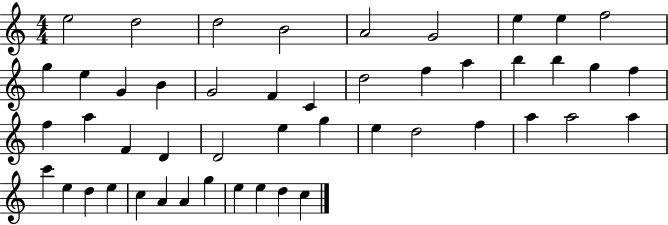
X:1
T:
M:4/4
L:1/8
K:C
e4 d4 | d4 B4 | A4 G4 | e2 e2 f4 |
g2 e2 G2 B2 | G4 F2 C2 | d4 f2 a2 | b2 b2 g2 f2 |
f2 a2 F2 D2 | D4 e2 g2 | e2 d4 f2 | a2 a4 a2 |
c'2 e2 d2 e2 | c2 A2 A2 g2 | e2 e2 d2 c2 |]